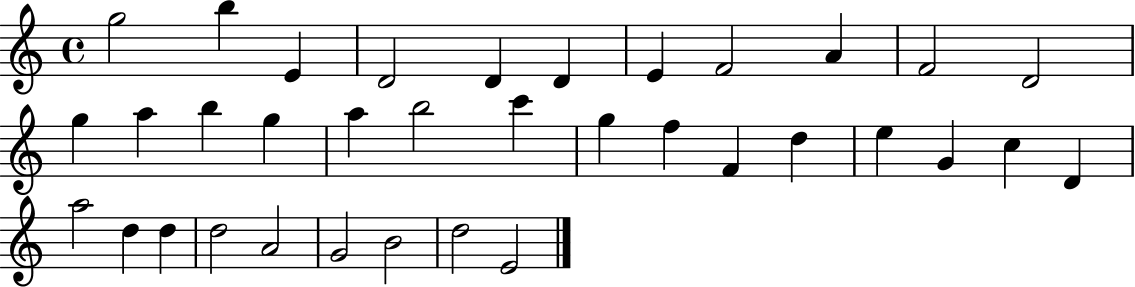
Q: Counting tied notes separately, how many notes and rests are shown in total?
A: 35